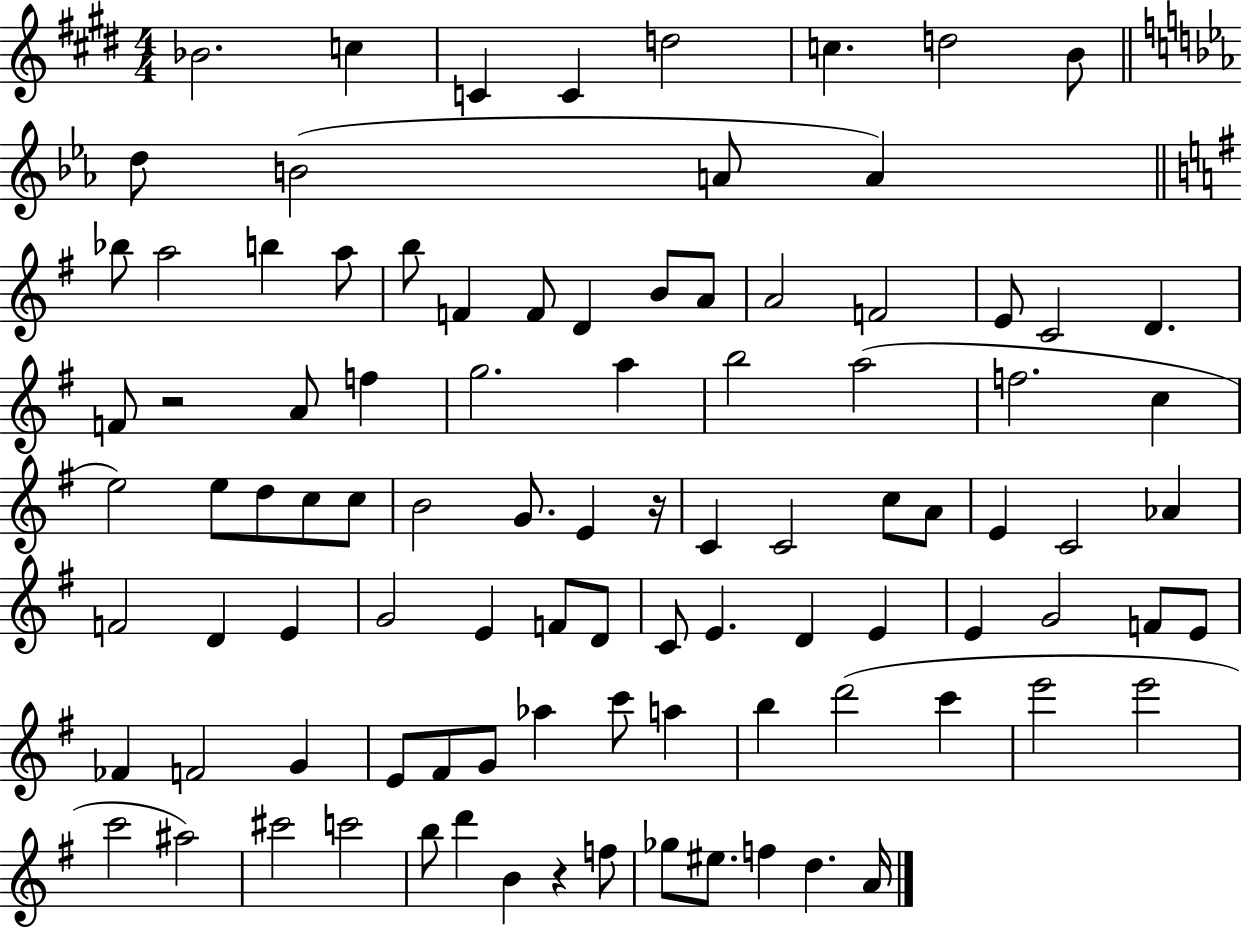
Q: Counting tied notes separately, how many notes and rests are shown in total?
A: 96